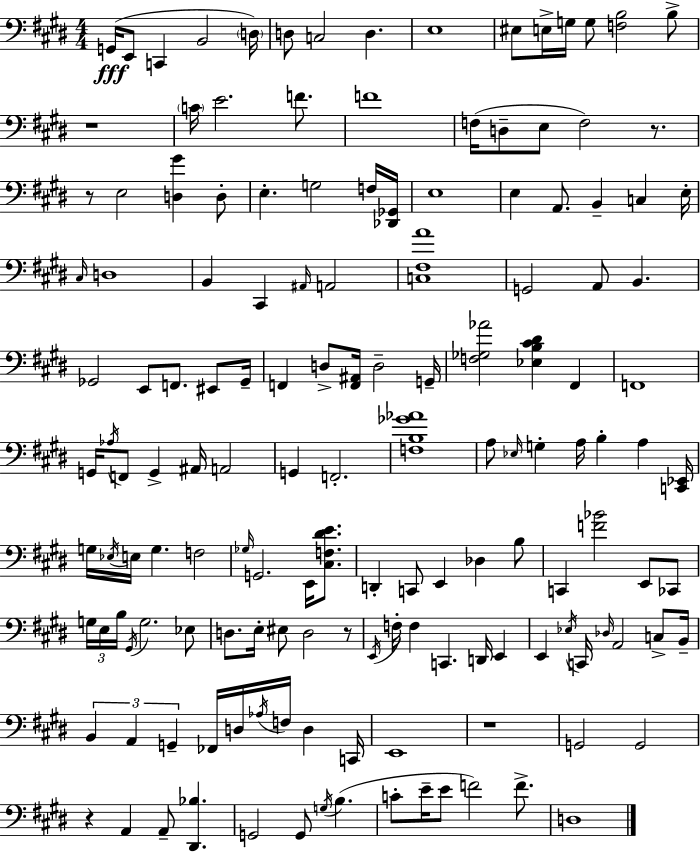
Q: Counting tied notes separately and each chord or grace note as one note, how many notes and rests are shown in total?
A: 148